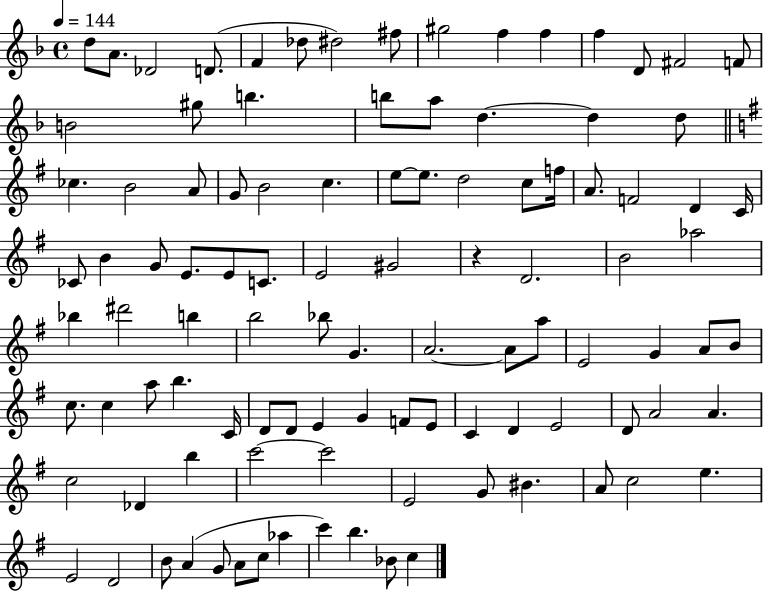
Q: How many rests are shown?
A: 1